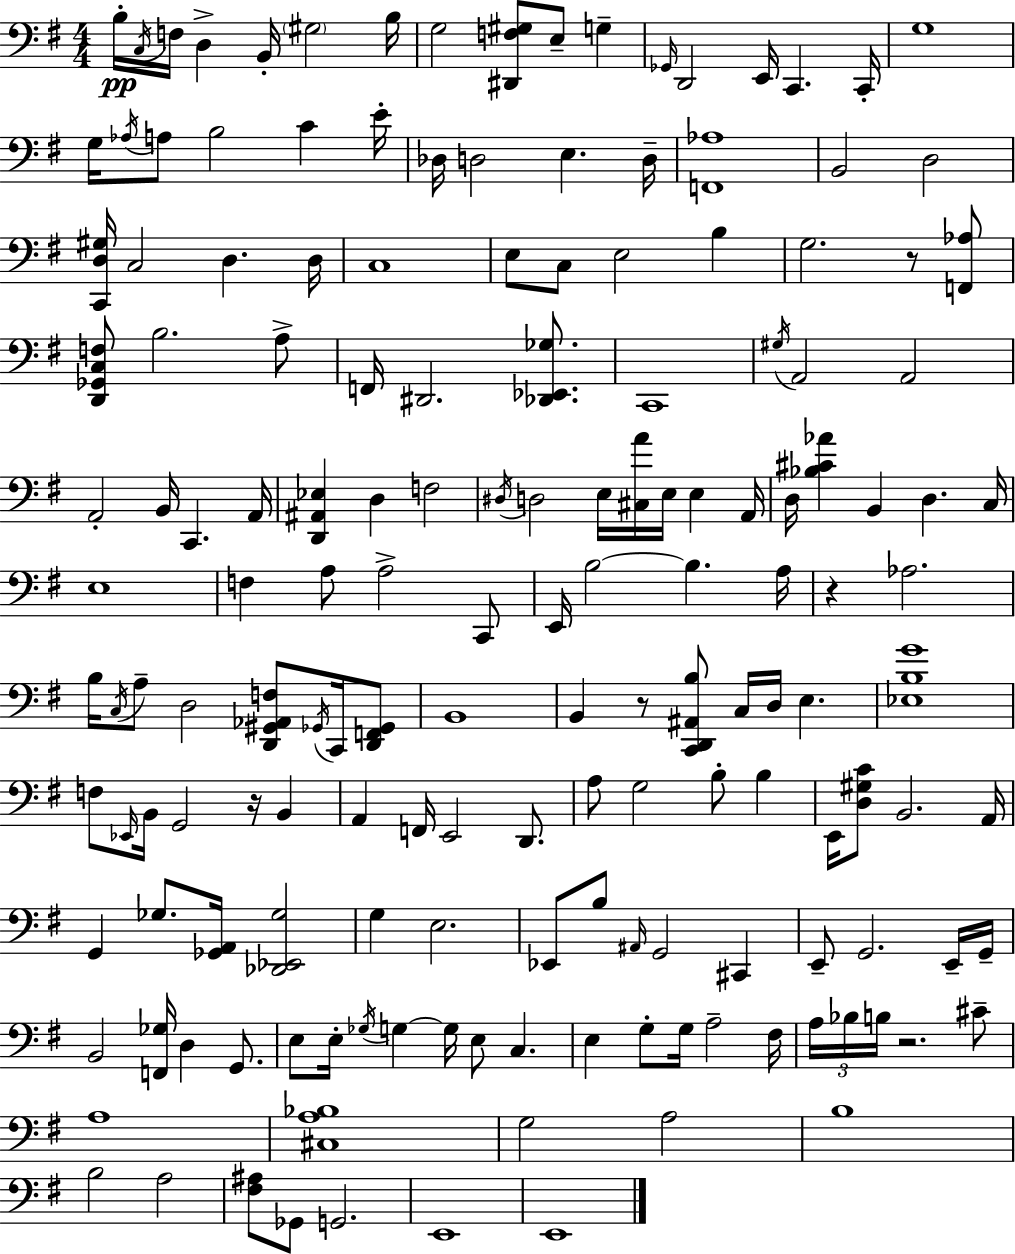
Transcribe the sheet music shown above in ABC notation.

X:1
T:
M:4/4
L:1/8
K:Em clef=bass
!pp!.B,/2 {/C,/2} =F,/2 !accent!D,2 .B,,/2 ^G,4 B,/2 | G,4 [^D,,=F,^G,] !tenuto!E, !tenuto!=G,2 | {_G,,/2} D,,4 E,,/2 C,,3 .C,,/2 | G,8 |
G,/2 {/_A,/2} =A, B,4 C2 .E/2 | _D,/2 =D,4 E,3 !tenuto!=D,/2 | [=F,,_A,]8 | B,,4 D,4 |
[C,,D,^G,]/2 C,4 D,3 D,/2 | C,8 | E, C, E,4 B,2 | G,6 z [=F,,_A,] |
[D,,_G,,C,=F,] B,6 !accent!A, | =F,,/2 ^D,,6 [_D,,_E,,_G,]3/2 | C,,8 | {/^G,/2} A,,4 A,,4 |
.A,,4 B,,/2 C,,3 A,,/2 | [D,,^A,,_E,]2 D,2 =F,4 | {/^D,/2} =D,4 E,/2 [^C,A]/2 E,/2 E,2 A,,/2 | D,/2 [_B,^C_A]2 =B,,2 D,3 =C,/2 |
E,8 | =F,2 A, !accent!A,4 C,, | E,,/2 B,4- B,3 A,/2 | z2 _A,6 |
B,/2 {/C,/2} !tenuto!A, D,4 [D,,^G,,_A,,=F,] {/_G,,/2} C,,/2 [D,,=F,,_G,,] | B,,8 | B,,2 z [C,,D,,^A,,B,] C,/2 D,/2 E,3 | [_E,B,G]8 |
=F, {_E,,/2} B,,/2 G,,4 z/2 B,,2 | A,,2 =F,,/2 E,,4 D,,3/2 | A, G,4 .B, B,2 | E,,/2 [D,^G,C] B,,6 A,,/2 |
G,,2 _G,3/2 [_G,,A,,]/2 [_D,,_E,,_G,]4 | G,2 E,6 | _E,, B, {^A,,/2} G,,4 ^C,,2 | !tenuto!E,, G,,6 !tenuto!E,,/2 !tenuto!G,,/2 |
B,,4 [=F,,_G,]/2 D,2 =G,,3/2 | E, .E,/2 {/_G,/2} =G,2- =G,/2 E, C,3 | E,2 .G, G,/2 !tenuto!A,4 F,/2 | (3A,/2 _B,/2 =B,/2 z6 !tenuto!^C |
A,8 | [^C,A,_B,]8 | G,4 A,4 | B,8 |
B,4 A,4 | [F,^A,] _G,, =G,,6 | E,,8 | E,,8 |]